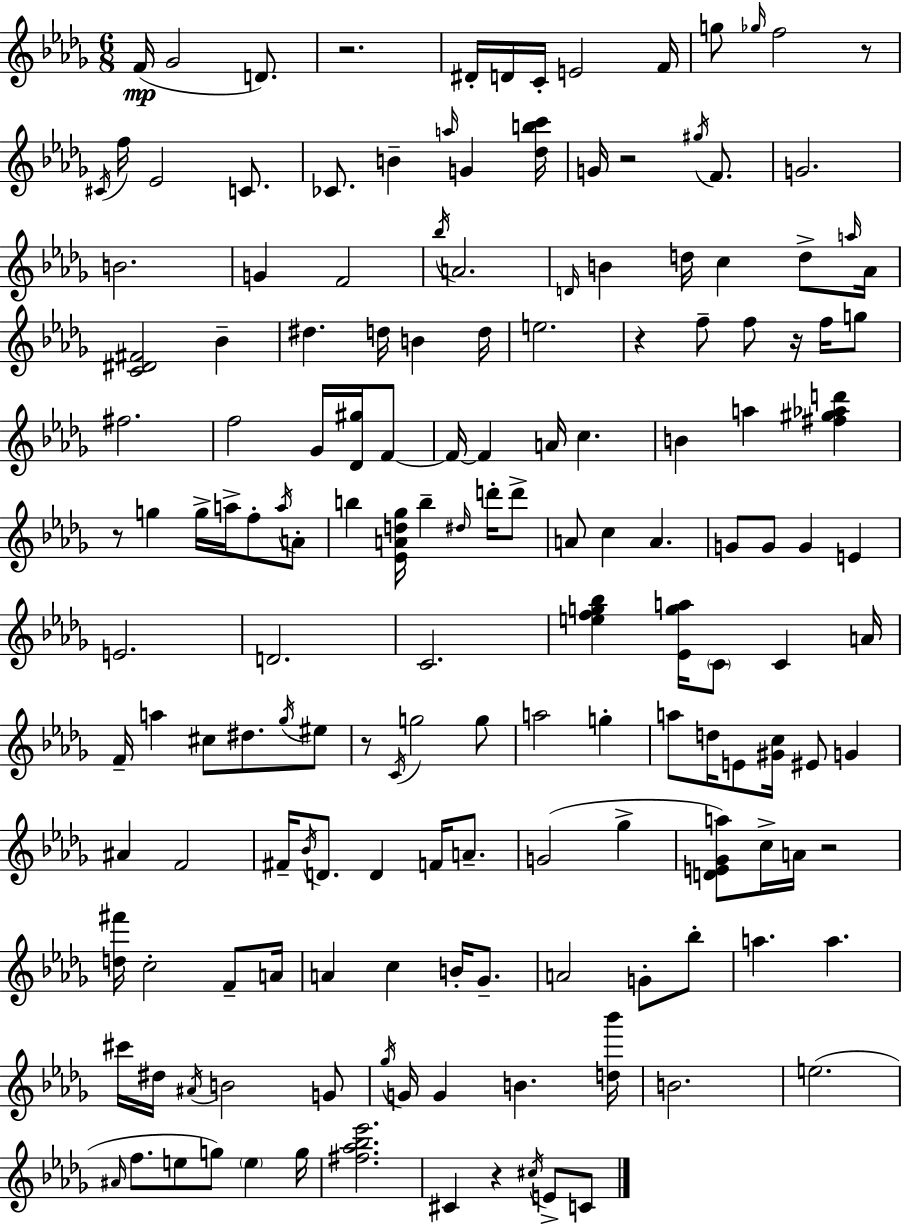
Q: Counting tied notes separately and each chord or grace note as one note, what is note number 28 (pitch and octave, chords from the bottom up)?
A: Bb5